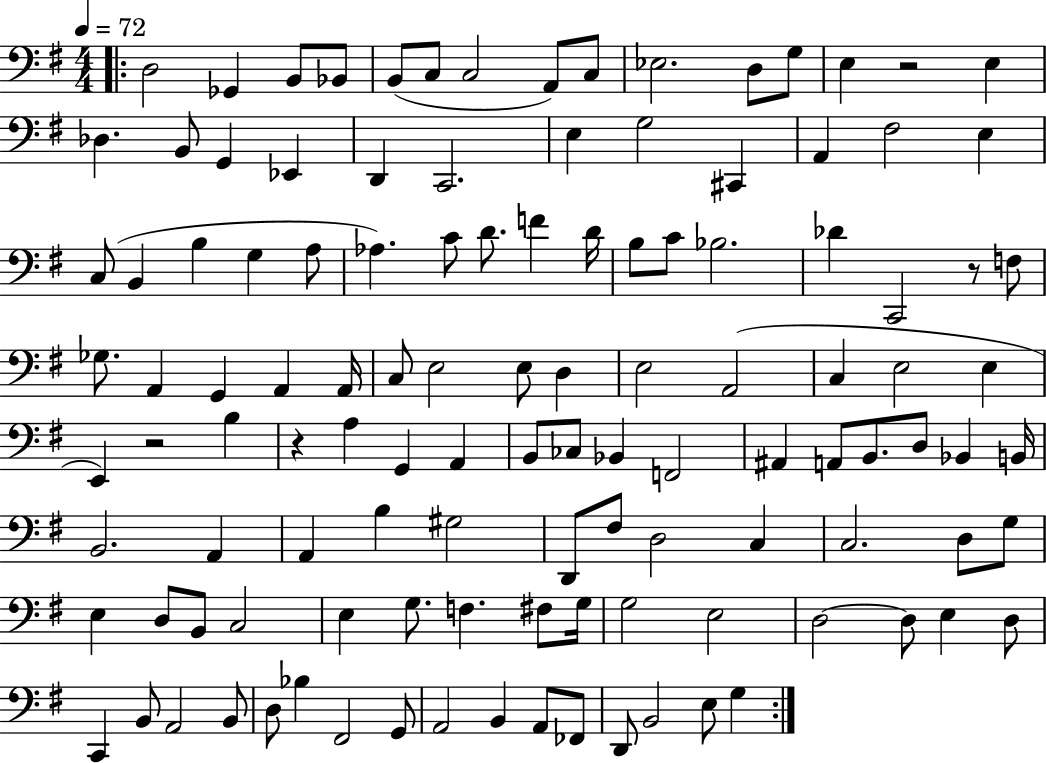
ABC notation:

X:1
T:
M:4/4
L:1/8
Q:1/4=72
K:G clef=bass
|: D,4 _G,,2 B,, _B,, | (B,, C, C,4 A,,) C, | _E,6 D, G, | E,2 z4 E,2 |
_D,3 B,, G,,2 _E,,2 | D,,2 C,,6 | E,2 G,4 ^C,,2 | A,,2 F,4 E,2 |
(C, B,,2 B,2 G,2 A, | _A,3) C D3/2 =F2 D/2 | B, C _B,6 | _D2 C,,4 z =F, |
_G,3/2 A,,2 =G,,2 A,,2 A,,/2 | C, E,4 E, D,2 | E,4 (A,,4 | C,2 E,4 E,2 |
E,,2) z4 B,2 | z2 A,2 G,,2 A,,2 | B,, _C, _B,,2 =F,,4 | ^A,,2 =A,, B,,3/2 D, _B,,2 =B,,/2 |
B,,6 A,,2 | A,,2 B,2 ^G,4 | D,, F, D,4 C,2 | C,6 D, G, |
E,2 D, B,, C,4 | E,2 G,3/2 =F,3 ^F, G,/2 | G,4 E,4 | D,4- D, E,2 D, |
C,,2 B,, A,,4 B,, | D, _B,2 F,,4 G,, | A,,4 B,,2 A,, _F,, | D,, B,,4 E, G,2 :|